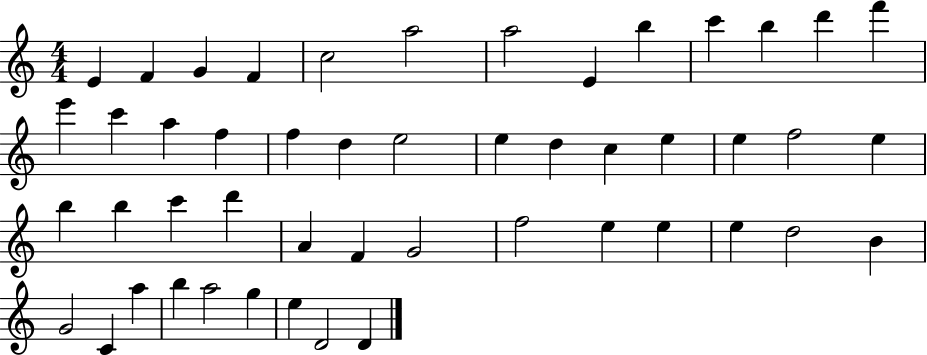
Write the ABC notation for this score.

X:1
T:
M:4/4
L:1/8
K:C
E2 F2 G2 F2 | c4 a4 | a4 E2 b2 | c'2 b2 d'2 f'2 |
e'2 c'2 a2 f2 | f2 d2 e4 | e2 d2 c2 e2 | e2 f4 e2 |
b2 b2 c'2 d'2 | A2 F2 G4 | f4 e2 e2 | e2 d4 B2 |
G4 C2 a2 | b2 a4 g2 | e2 D4 D2 |]